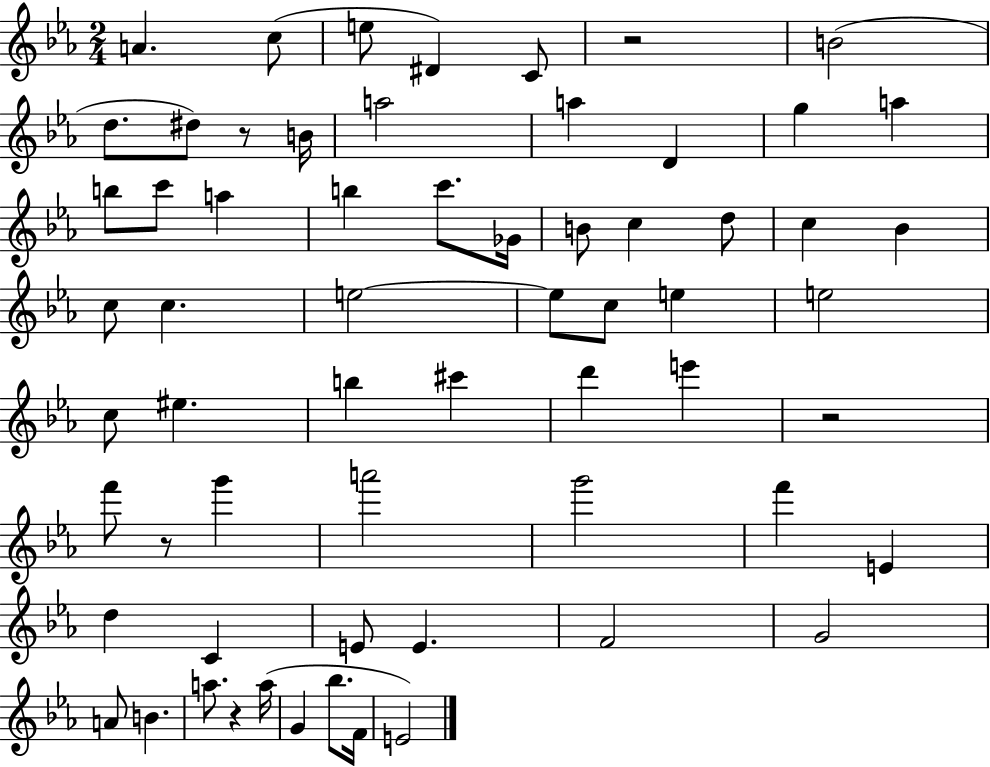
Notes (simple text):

A4/q. C5/e E5/e D#4/q C4/e R/h B4/h D5/e. D#5/e R/e B4/s A5/h A5/q D4/q G5/q A5/q B5/e C6/e A5/q B5/q C6/e. Gb4/s B4/e C5/q D5/e C5/q Bb4/q C5/e C5/q. E5/h E5/e C5/e E5/q E5/h C5/e E#5/q. B5/q C#6/q D6/q E6/q R/h F6/e R/e G6/q A6/h G6/h F6/q E4/q D5/q C4/q E4/e E4/q. F4/h G4/h A4/e B4/q. A5/e. R/q A5/s G4/q Bb5/e. F4/s E4/h